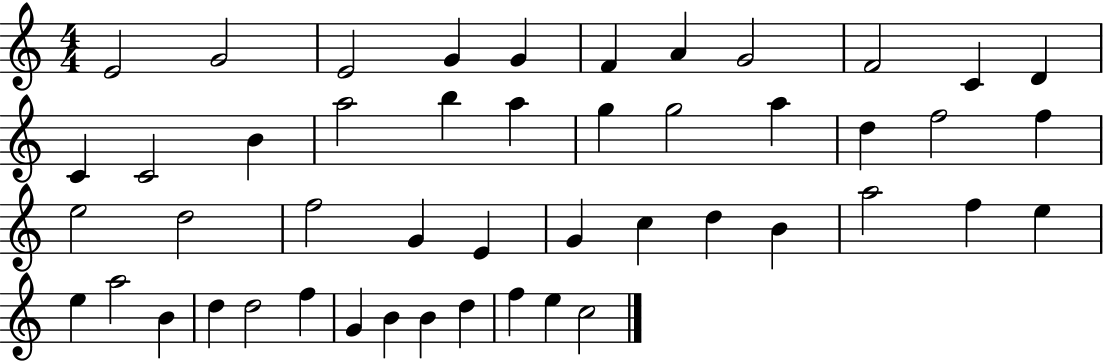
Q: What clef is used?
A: treble